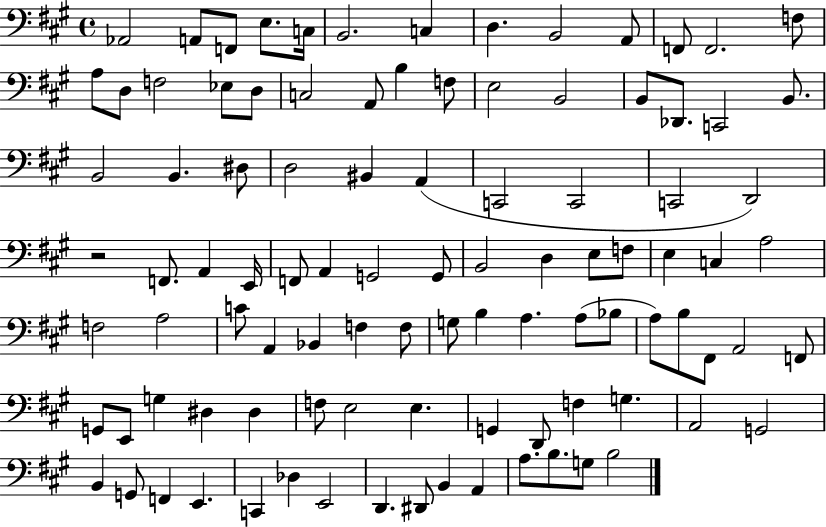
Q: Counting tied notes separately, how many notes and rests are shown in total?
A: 99